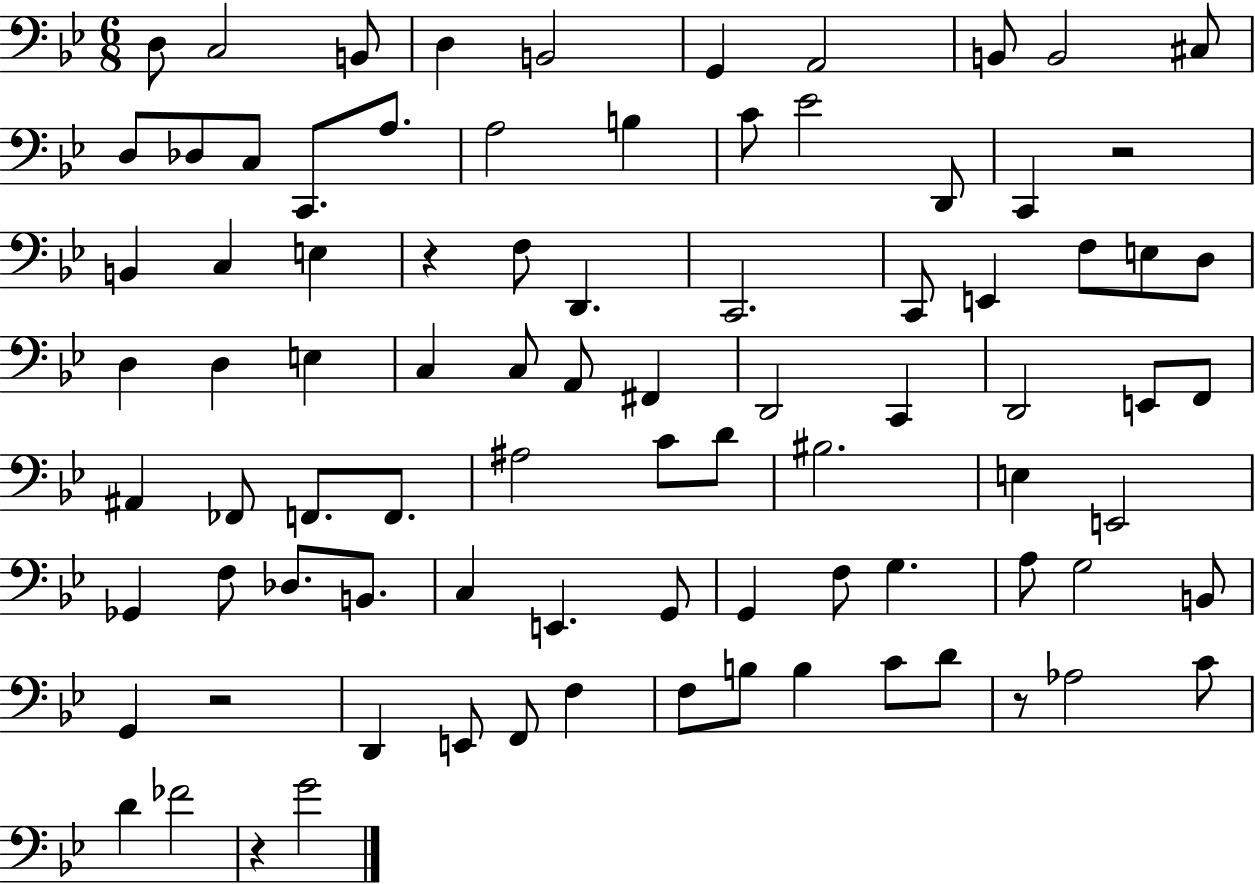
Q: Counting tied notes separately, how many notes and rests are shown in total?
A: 87